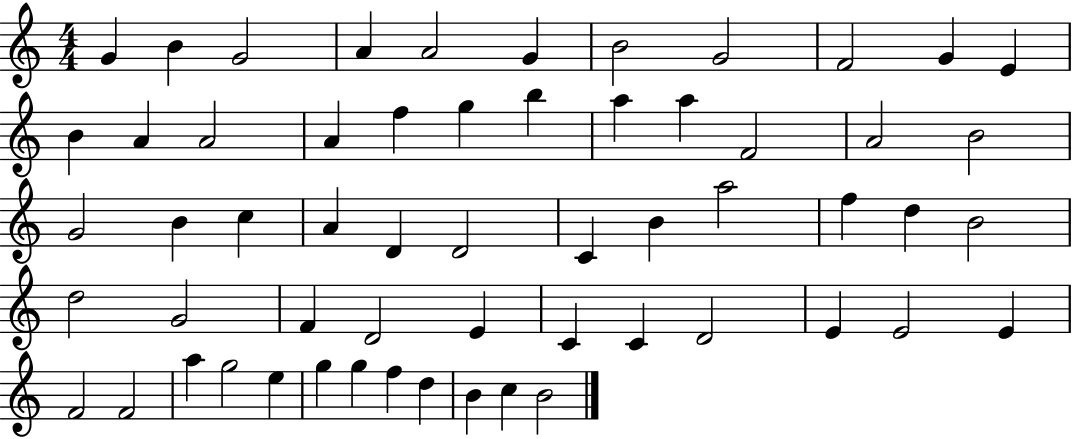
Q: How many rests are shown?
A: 0